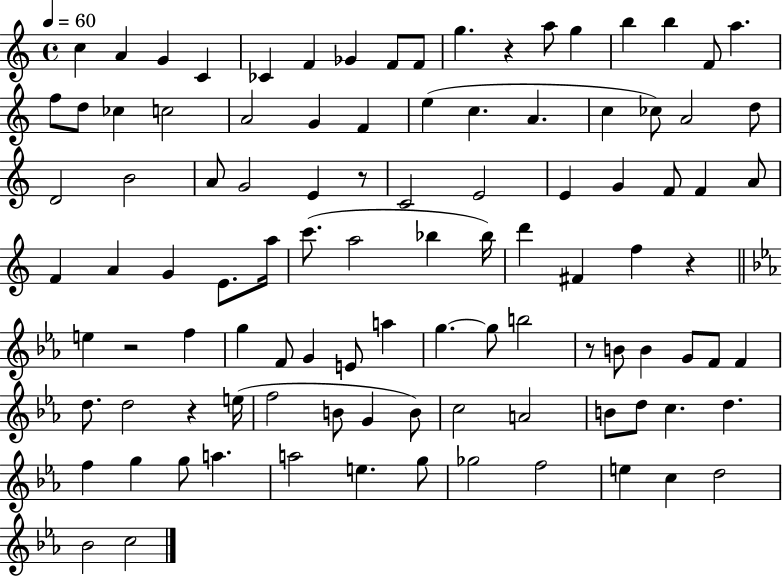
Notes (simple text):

C5/q A4/q G4/q C4/q Cb4/q F4/q Gb4/q F4/e F4/e G5/q. R/q A5/e G5/q B5/q B5/q F4/e A5/q. F5/e D5/e Cb5/q C5/h A4/h G4/q F4/q E5/q C5/q. A4/q. C5/q Cb5/e A4/h D5/e D4/h B4/h A4/e G4/h E4/q R/e C4/h E4/h E4/q G4/q F4/e F4/q A4/e F4/q A4/q G4/q E4/e. A5/s C6/e. A5/h Bb5/q Bb5/s D6/q F#4/q F5/q R/q E5/q R/h F5/q G5/q F4/e G4/q E4/e A5/q G5/q. G5/e B5/h R/e B4/e B4/q G4/e F4/e F4/q D5/e. D5/h R/q E5/s F5/h B4/e G4/q B4/e C5/h A4/h B4/e D5/e C5/q. D5/q. F5/q G5/q G5/e A5/q. A5/h E5/q. G5/e Gb5/h F5/h E5/q C5/q D5/h Bb4/h C5/h